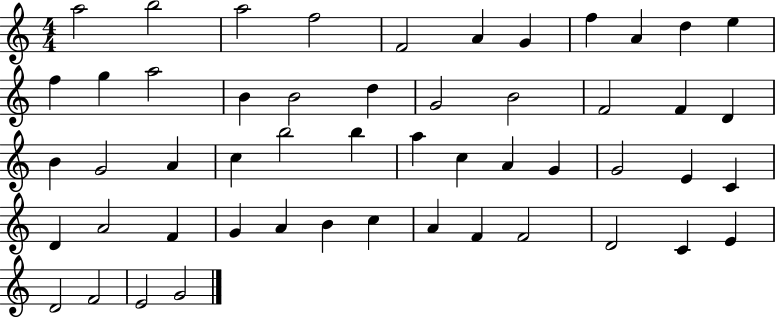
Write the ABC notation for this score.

X:1
T:
M:4/4
L:1/8
K:C
a4 b4 | a4 f4 | F4 A2 G2 | f2 A2 d2 e2 |
f2 g2 a4 | B2 B4 d2 | G4 B4 | F4 F2 D2 |
B2 G4 A2 | c2 b4 b2 | a2 c2 A2 G2 | G4 E2 C2 |
D2 A4 F2 | G2 A2 B2 c2 | A2 F2 F4 | D4 C2 E2 |
D4 F4 | E4 G4 |]